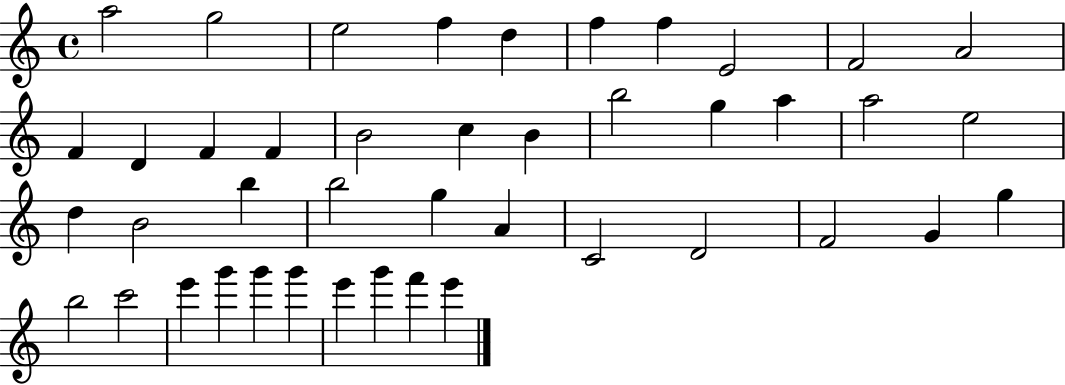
A5/h G5/h E5/h F5/q D5/q F5/q F5/q E4/h F4/h A4/h F4/q D4/q F4/q F4/q B4/h C5/q B4/q B5/h G5/q A5/q A5/h E5/h D5/q B4/h B5/q B5/h G5/q A4/q C4/h D4/h F4/h G4/q G5/q B5/h C6/h E6/q G6/q G6/q G6/q E6/q G6/q F6/q E6/q